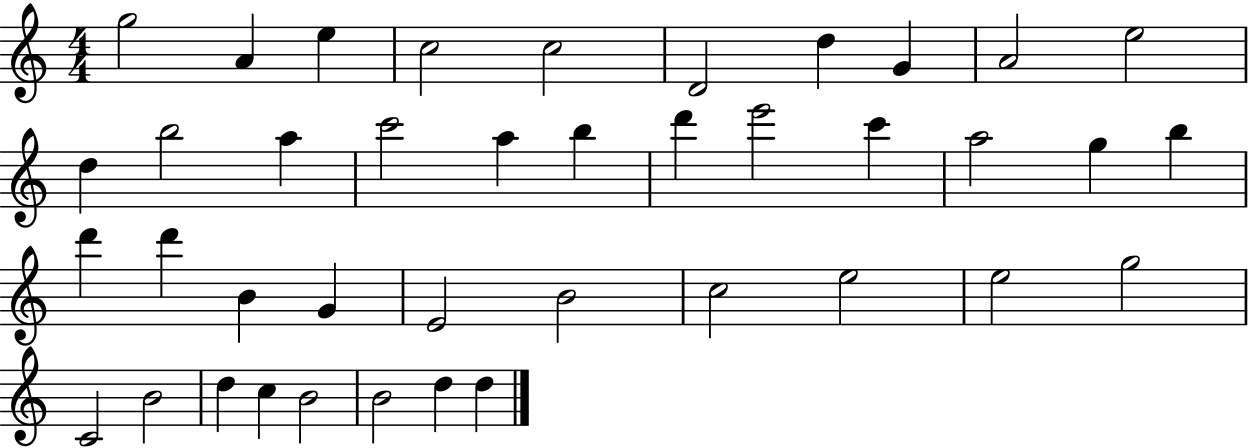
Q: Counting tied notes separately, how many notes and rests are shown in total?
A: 40